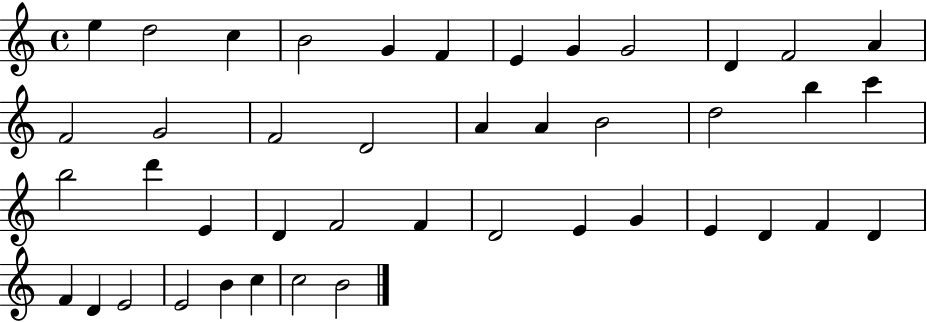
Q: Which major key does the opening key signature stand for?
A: C major